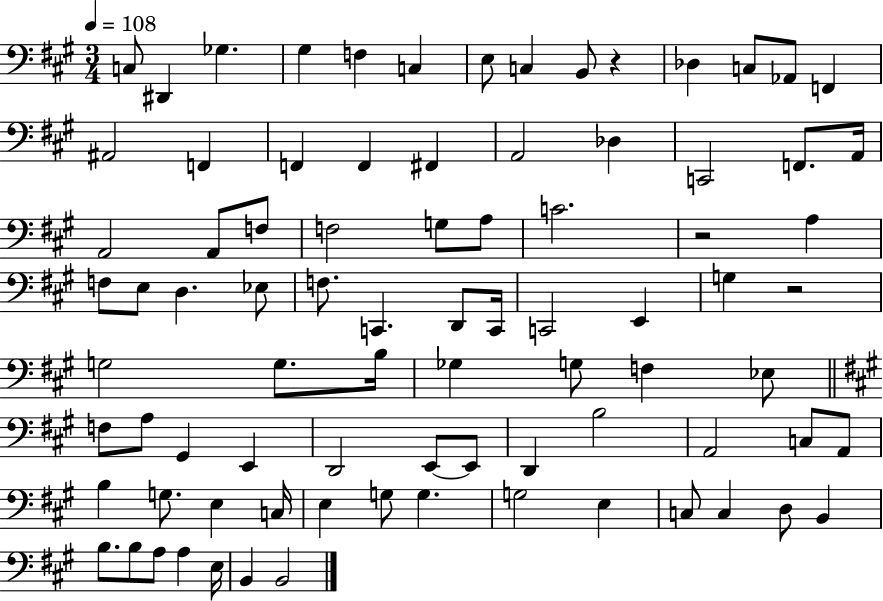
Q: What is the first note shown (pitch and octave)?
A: C3